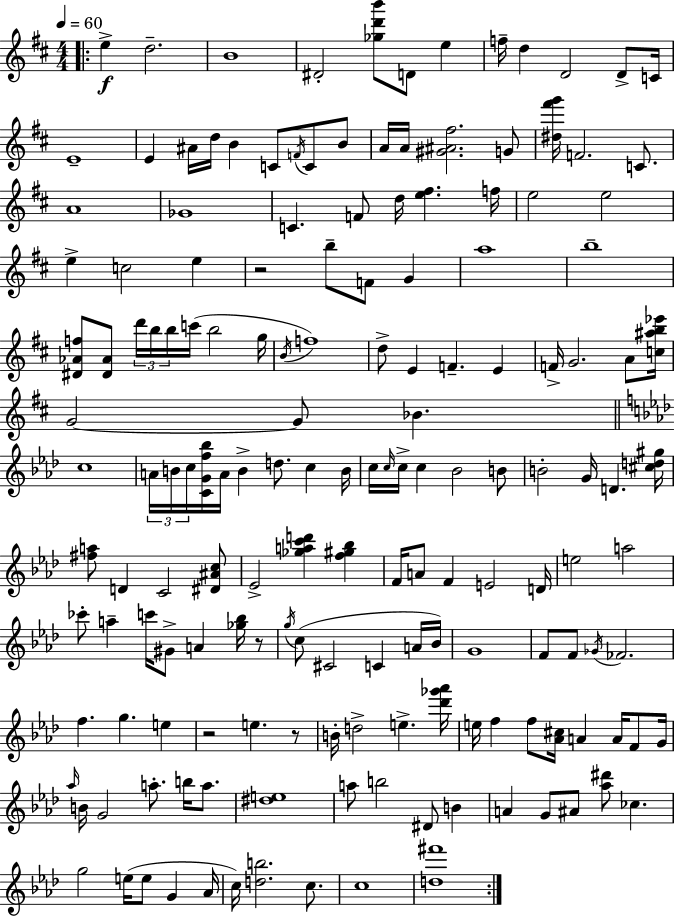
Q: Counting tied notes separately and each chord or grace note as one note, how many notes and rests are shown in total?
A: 163